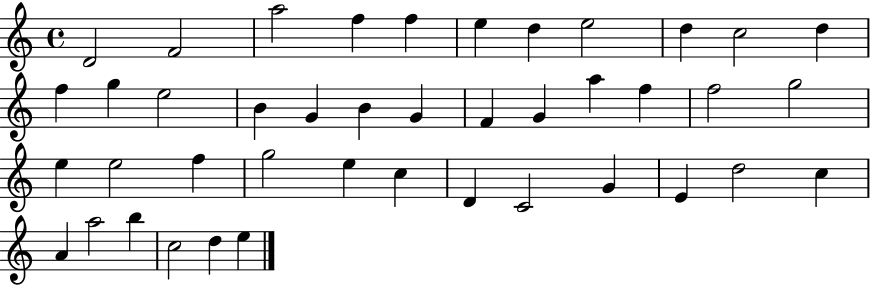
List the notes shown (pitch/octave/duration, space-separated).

D4/h F4/h A5/h F5/q F5/q E5/q D5/q E5/h D5/q C5/h D5/q F5/q G5/q E5/h B4/q G4/q B4/q G4/q F4/q G4/q A5/q F5/q F5/h G5/h E5/q E5/h F5/q G5/h E5/q C5/q D4/q C4/h G4/q E4/q D5/h C5/q A4/q A5/h B5/q C5/h D5/q E5/q